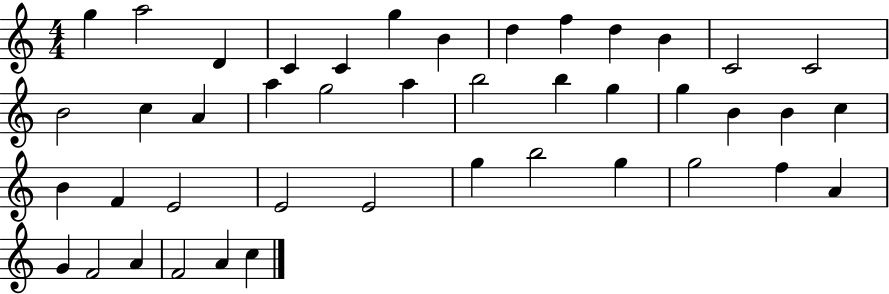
X:1
T:
M:4/4
L:1/8
K:C
g2 a4 D2 | C2 C2 g2 B2 | d2 f2 d2 B2 | C4 C4 |
B4 c2 A2 | a2 g4 a2 | b4 b2 g2 | g2 B2 B2 c2 |
B2 F2 E4 | E4 E4 | g2 b4 g2 | g4 f2 A2 |
G2 F4 A2 | F4 A2 c2 |]